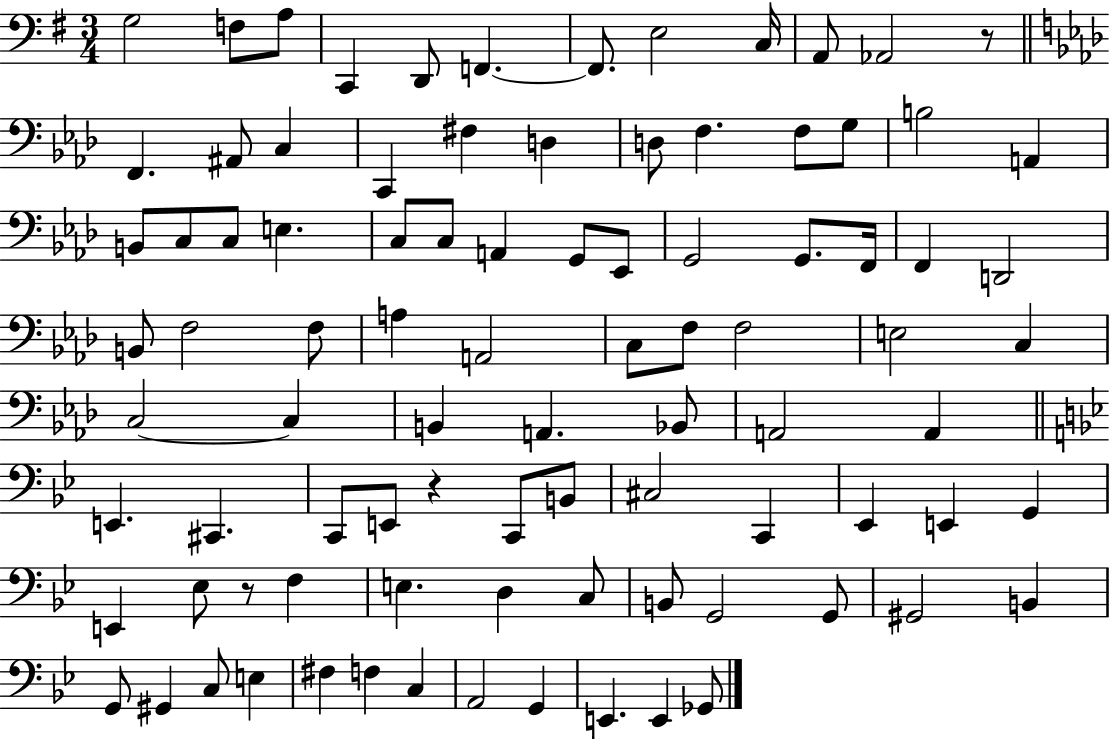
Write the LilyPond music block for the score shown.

{
  \clef bass
  \numericTimeSignature
  \time 3/4
  \key g \major
  g2 f8 a8 | c,4 d,8 f,4.~ | f,8. e2 c16 | a,8 aes,2 r8 | \break \bar "||" \break \key f \minor f,4. ais,8 c4 | c,4 fis4 d4 | d8 f4. f8 g8 | b2 a,4 | \break b,8 c8 c8 e4. | c8 c8 a,4 g,8 ees,8 | g,2 g,8. f,16 | f,4 d,2 | \break b,8 f2 f8 | a4 a,2 | c8 f8 f2 | e2 c4 | \break c2~ c4 | b,4 a,4. bes,8 | a,2 a,4 | \bar "||" \break \key g \minor e,4. cis,4. | c,8 e,8 r4 c,8 b,8 | cis2 c,4 | ees,4 e,4 g,4 | \break e,4 ees8 r8 f4 | e4. d4 c8 | b,8 g,2 g,8 | gis,2 b,4 | \break g,8 gis,4 c8 e4 | fis4 f4 c4 | a,2 g,4 | e,4. e,4 ges,8 | \break \bar "|."
}